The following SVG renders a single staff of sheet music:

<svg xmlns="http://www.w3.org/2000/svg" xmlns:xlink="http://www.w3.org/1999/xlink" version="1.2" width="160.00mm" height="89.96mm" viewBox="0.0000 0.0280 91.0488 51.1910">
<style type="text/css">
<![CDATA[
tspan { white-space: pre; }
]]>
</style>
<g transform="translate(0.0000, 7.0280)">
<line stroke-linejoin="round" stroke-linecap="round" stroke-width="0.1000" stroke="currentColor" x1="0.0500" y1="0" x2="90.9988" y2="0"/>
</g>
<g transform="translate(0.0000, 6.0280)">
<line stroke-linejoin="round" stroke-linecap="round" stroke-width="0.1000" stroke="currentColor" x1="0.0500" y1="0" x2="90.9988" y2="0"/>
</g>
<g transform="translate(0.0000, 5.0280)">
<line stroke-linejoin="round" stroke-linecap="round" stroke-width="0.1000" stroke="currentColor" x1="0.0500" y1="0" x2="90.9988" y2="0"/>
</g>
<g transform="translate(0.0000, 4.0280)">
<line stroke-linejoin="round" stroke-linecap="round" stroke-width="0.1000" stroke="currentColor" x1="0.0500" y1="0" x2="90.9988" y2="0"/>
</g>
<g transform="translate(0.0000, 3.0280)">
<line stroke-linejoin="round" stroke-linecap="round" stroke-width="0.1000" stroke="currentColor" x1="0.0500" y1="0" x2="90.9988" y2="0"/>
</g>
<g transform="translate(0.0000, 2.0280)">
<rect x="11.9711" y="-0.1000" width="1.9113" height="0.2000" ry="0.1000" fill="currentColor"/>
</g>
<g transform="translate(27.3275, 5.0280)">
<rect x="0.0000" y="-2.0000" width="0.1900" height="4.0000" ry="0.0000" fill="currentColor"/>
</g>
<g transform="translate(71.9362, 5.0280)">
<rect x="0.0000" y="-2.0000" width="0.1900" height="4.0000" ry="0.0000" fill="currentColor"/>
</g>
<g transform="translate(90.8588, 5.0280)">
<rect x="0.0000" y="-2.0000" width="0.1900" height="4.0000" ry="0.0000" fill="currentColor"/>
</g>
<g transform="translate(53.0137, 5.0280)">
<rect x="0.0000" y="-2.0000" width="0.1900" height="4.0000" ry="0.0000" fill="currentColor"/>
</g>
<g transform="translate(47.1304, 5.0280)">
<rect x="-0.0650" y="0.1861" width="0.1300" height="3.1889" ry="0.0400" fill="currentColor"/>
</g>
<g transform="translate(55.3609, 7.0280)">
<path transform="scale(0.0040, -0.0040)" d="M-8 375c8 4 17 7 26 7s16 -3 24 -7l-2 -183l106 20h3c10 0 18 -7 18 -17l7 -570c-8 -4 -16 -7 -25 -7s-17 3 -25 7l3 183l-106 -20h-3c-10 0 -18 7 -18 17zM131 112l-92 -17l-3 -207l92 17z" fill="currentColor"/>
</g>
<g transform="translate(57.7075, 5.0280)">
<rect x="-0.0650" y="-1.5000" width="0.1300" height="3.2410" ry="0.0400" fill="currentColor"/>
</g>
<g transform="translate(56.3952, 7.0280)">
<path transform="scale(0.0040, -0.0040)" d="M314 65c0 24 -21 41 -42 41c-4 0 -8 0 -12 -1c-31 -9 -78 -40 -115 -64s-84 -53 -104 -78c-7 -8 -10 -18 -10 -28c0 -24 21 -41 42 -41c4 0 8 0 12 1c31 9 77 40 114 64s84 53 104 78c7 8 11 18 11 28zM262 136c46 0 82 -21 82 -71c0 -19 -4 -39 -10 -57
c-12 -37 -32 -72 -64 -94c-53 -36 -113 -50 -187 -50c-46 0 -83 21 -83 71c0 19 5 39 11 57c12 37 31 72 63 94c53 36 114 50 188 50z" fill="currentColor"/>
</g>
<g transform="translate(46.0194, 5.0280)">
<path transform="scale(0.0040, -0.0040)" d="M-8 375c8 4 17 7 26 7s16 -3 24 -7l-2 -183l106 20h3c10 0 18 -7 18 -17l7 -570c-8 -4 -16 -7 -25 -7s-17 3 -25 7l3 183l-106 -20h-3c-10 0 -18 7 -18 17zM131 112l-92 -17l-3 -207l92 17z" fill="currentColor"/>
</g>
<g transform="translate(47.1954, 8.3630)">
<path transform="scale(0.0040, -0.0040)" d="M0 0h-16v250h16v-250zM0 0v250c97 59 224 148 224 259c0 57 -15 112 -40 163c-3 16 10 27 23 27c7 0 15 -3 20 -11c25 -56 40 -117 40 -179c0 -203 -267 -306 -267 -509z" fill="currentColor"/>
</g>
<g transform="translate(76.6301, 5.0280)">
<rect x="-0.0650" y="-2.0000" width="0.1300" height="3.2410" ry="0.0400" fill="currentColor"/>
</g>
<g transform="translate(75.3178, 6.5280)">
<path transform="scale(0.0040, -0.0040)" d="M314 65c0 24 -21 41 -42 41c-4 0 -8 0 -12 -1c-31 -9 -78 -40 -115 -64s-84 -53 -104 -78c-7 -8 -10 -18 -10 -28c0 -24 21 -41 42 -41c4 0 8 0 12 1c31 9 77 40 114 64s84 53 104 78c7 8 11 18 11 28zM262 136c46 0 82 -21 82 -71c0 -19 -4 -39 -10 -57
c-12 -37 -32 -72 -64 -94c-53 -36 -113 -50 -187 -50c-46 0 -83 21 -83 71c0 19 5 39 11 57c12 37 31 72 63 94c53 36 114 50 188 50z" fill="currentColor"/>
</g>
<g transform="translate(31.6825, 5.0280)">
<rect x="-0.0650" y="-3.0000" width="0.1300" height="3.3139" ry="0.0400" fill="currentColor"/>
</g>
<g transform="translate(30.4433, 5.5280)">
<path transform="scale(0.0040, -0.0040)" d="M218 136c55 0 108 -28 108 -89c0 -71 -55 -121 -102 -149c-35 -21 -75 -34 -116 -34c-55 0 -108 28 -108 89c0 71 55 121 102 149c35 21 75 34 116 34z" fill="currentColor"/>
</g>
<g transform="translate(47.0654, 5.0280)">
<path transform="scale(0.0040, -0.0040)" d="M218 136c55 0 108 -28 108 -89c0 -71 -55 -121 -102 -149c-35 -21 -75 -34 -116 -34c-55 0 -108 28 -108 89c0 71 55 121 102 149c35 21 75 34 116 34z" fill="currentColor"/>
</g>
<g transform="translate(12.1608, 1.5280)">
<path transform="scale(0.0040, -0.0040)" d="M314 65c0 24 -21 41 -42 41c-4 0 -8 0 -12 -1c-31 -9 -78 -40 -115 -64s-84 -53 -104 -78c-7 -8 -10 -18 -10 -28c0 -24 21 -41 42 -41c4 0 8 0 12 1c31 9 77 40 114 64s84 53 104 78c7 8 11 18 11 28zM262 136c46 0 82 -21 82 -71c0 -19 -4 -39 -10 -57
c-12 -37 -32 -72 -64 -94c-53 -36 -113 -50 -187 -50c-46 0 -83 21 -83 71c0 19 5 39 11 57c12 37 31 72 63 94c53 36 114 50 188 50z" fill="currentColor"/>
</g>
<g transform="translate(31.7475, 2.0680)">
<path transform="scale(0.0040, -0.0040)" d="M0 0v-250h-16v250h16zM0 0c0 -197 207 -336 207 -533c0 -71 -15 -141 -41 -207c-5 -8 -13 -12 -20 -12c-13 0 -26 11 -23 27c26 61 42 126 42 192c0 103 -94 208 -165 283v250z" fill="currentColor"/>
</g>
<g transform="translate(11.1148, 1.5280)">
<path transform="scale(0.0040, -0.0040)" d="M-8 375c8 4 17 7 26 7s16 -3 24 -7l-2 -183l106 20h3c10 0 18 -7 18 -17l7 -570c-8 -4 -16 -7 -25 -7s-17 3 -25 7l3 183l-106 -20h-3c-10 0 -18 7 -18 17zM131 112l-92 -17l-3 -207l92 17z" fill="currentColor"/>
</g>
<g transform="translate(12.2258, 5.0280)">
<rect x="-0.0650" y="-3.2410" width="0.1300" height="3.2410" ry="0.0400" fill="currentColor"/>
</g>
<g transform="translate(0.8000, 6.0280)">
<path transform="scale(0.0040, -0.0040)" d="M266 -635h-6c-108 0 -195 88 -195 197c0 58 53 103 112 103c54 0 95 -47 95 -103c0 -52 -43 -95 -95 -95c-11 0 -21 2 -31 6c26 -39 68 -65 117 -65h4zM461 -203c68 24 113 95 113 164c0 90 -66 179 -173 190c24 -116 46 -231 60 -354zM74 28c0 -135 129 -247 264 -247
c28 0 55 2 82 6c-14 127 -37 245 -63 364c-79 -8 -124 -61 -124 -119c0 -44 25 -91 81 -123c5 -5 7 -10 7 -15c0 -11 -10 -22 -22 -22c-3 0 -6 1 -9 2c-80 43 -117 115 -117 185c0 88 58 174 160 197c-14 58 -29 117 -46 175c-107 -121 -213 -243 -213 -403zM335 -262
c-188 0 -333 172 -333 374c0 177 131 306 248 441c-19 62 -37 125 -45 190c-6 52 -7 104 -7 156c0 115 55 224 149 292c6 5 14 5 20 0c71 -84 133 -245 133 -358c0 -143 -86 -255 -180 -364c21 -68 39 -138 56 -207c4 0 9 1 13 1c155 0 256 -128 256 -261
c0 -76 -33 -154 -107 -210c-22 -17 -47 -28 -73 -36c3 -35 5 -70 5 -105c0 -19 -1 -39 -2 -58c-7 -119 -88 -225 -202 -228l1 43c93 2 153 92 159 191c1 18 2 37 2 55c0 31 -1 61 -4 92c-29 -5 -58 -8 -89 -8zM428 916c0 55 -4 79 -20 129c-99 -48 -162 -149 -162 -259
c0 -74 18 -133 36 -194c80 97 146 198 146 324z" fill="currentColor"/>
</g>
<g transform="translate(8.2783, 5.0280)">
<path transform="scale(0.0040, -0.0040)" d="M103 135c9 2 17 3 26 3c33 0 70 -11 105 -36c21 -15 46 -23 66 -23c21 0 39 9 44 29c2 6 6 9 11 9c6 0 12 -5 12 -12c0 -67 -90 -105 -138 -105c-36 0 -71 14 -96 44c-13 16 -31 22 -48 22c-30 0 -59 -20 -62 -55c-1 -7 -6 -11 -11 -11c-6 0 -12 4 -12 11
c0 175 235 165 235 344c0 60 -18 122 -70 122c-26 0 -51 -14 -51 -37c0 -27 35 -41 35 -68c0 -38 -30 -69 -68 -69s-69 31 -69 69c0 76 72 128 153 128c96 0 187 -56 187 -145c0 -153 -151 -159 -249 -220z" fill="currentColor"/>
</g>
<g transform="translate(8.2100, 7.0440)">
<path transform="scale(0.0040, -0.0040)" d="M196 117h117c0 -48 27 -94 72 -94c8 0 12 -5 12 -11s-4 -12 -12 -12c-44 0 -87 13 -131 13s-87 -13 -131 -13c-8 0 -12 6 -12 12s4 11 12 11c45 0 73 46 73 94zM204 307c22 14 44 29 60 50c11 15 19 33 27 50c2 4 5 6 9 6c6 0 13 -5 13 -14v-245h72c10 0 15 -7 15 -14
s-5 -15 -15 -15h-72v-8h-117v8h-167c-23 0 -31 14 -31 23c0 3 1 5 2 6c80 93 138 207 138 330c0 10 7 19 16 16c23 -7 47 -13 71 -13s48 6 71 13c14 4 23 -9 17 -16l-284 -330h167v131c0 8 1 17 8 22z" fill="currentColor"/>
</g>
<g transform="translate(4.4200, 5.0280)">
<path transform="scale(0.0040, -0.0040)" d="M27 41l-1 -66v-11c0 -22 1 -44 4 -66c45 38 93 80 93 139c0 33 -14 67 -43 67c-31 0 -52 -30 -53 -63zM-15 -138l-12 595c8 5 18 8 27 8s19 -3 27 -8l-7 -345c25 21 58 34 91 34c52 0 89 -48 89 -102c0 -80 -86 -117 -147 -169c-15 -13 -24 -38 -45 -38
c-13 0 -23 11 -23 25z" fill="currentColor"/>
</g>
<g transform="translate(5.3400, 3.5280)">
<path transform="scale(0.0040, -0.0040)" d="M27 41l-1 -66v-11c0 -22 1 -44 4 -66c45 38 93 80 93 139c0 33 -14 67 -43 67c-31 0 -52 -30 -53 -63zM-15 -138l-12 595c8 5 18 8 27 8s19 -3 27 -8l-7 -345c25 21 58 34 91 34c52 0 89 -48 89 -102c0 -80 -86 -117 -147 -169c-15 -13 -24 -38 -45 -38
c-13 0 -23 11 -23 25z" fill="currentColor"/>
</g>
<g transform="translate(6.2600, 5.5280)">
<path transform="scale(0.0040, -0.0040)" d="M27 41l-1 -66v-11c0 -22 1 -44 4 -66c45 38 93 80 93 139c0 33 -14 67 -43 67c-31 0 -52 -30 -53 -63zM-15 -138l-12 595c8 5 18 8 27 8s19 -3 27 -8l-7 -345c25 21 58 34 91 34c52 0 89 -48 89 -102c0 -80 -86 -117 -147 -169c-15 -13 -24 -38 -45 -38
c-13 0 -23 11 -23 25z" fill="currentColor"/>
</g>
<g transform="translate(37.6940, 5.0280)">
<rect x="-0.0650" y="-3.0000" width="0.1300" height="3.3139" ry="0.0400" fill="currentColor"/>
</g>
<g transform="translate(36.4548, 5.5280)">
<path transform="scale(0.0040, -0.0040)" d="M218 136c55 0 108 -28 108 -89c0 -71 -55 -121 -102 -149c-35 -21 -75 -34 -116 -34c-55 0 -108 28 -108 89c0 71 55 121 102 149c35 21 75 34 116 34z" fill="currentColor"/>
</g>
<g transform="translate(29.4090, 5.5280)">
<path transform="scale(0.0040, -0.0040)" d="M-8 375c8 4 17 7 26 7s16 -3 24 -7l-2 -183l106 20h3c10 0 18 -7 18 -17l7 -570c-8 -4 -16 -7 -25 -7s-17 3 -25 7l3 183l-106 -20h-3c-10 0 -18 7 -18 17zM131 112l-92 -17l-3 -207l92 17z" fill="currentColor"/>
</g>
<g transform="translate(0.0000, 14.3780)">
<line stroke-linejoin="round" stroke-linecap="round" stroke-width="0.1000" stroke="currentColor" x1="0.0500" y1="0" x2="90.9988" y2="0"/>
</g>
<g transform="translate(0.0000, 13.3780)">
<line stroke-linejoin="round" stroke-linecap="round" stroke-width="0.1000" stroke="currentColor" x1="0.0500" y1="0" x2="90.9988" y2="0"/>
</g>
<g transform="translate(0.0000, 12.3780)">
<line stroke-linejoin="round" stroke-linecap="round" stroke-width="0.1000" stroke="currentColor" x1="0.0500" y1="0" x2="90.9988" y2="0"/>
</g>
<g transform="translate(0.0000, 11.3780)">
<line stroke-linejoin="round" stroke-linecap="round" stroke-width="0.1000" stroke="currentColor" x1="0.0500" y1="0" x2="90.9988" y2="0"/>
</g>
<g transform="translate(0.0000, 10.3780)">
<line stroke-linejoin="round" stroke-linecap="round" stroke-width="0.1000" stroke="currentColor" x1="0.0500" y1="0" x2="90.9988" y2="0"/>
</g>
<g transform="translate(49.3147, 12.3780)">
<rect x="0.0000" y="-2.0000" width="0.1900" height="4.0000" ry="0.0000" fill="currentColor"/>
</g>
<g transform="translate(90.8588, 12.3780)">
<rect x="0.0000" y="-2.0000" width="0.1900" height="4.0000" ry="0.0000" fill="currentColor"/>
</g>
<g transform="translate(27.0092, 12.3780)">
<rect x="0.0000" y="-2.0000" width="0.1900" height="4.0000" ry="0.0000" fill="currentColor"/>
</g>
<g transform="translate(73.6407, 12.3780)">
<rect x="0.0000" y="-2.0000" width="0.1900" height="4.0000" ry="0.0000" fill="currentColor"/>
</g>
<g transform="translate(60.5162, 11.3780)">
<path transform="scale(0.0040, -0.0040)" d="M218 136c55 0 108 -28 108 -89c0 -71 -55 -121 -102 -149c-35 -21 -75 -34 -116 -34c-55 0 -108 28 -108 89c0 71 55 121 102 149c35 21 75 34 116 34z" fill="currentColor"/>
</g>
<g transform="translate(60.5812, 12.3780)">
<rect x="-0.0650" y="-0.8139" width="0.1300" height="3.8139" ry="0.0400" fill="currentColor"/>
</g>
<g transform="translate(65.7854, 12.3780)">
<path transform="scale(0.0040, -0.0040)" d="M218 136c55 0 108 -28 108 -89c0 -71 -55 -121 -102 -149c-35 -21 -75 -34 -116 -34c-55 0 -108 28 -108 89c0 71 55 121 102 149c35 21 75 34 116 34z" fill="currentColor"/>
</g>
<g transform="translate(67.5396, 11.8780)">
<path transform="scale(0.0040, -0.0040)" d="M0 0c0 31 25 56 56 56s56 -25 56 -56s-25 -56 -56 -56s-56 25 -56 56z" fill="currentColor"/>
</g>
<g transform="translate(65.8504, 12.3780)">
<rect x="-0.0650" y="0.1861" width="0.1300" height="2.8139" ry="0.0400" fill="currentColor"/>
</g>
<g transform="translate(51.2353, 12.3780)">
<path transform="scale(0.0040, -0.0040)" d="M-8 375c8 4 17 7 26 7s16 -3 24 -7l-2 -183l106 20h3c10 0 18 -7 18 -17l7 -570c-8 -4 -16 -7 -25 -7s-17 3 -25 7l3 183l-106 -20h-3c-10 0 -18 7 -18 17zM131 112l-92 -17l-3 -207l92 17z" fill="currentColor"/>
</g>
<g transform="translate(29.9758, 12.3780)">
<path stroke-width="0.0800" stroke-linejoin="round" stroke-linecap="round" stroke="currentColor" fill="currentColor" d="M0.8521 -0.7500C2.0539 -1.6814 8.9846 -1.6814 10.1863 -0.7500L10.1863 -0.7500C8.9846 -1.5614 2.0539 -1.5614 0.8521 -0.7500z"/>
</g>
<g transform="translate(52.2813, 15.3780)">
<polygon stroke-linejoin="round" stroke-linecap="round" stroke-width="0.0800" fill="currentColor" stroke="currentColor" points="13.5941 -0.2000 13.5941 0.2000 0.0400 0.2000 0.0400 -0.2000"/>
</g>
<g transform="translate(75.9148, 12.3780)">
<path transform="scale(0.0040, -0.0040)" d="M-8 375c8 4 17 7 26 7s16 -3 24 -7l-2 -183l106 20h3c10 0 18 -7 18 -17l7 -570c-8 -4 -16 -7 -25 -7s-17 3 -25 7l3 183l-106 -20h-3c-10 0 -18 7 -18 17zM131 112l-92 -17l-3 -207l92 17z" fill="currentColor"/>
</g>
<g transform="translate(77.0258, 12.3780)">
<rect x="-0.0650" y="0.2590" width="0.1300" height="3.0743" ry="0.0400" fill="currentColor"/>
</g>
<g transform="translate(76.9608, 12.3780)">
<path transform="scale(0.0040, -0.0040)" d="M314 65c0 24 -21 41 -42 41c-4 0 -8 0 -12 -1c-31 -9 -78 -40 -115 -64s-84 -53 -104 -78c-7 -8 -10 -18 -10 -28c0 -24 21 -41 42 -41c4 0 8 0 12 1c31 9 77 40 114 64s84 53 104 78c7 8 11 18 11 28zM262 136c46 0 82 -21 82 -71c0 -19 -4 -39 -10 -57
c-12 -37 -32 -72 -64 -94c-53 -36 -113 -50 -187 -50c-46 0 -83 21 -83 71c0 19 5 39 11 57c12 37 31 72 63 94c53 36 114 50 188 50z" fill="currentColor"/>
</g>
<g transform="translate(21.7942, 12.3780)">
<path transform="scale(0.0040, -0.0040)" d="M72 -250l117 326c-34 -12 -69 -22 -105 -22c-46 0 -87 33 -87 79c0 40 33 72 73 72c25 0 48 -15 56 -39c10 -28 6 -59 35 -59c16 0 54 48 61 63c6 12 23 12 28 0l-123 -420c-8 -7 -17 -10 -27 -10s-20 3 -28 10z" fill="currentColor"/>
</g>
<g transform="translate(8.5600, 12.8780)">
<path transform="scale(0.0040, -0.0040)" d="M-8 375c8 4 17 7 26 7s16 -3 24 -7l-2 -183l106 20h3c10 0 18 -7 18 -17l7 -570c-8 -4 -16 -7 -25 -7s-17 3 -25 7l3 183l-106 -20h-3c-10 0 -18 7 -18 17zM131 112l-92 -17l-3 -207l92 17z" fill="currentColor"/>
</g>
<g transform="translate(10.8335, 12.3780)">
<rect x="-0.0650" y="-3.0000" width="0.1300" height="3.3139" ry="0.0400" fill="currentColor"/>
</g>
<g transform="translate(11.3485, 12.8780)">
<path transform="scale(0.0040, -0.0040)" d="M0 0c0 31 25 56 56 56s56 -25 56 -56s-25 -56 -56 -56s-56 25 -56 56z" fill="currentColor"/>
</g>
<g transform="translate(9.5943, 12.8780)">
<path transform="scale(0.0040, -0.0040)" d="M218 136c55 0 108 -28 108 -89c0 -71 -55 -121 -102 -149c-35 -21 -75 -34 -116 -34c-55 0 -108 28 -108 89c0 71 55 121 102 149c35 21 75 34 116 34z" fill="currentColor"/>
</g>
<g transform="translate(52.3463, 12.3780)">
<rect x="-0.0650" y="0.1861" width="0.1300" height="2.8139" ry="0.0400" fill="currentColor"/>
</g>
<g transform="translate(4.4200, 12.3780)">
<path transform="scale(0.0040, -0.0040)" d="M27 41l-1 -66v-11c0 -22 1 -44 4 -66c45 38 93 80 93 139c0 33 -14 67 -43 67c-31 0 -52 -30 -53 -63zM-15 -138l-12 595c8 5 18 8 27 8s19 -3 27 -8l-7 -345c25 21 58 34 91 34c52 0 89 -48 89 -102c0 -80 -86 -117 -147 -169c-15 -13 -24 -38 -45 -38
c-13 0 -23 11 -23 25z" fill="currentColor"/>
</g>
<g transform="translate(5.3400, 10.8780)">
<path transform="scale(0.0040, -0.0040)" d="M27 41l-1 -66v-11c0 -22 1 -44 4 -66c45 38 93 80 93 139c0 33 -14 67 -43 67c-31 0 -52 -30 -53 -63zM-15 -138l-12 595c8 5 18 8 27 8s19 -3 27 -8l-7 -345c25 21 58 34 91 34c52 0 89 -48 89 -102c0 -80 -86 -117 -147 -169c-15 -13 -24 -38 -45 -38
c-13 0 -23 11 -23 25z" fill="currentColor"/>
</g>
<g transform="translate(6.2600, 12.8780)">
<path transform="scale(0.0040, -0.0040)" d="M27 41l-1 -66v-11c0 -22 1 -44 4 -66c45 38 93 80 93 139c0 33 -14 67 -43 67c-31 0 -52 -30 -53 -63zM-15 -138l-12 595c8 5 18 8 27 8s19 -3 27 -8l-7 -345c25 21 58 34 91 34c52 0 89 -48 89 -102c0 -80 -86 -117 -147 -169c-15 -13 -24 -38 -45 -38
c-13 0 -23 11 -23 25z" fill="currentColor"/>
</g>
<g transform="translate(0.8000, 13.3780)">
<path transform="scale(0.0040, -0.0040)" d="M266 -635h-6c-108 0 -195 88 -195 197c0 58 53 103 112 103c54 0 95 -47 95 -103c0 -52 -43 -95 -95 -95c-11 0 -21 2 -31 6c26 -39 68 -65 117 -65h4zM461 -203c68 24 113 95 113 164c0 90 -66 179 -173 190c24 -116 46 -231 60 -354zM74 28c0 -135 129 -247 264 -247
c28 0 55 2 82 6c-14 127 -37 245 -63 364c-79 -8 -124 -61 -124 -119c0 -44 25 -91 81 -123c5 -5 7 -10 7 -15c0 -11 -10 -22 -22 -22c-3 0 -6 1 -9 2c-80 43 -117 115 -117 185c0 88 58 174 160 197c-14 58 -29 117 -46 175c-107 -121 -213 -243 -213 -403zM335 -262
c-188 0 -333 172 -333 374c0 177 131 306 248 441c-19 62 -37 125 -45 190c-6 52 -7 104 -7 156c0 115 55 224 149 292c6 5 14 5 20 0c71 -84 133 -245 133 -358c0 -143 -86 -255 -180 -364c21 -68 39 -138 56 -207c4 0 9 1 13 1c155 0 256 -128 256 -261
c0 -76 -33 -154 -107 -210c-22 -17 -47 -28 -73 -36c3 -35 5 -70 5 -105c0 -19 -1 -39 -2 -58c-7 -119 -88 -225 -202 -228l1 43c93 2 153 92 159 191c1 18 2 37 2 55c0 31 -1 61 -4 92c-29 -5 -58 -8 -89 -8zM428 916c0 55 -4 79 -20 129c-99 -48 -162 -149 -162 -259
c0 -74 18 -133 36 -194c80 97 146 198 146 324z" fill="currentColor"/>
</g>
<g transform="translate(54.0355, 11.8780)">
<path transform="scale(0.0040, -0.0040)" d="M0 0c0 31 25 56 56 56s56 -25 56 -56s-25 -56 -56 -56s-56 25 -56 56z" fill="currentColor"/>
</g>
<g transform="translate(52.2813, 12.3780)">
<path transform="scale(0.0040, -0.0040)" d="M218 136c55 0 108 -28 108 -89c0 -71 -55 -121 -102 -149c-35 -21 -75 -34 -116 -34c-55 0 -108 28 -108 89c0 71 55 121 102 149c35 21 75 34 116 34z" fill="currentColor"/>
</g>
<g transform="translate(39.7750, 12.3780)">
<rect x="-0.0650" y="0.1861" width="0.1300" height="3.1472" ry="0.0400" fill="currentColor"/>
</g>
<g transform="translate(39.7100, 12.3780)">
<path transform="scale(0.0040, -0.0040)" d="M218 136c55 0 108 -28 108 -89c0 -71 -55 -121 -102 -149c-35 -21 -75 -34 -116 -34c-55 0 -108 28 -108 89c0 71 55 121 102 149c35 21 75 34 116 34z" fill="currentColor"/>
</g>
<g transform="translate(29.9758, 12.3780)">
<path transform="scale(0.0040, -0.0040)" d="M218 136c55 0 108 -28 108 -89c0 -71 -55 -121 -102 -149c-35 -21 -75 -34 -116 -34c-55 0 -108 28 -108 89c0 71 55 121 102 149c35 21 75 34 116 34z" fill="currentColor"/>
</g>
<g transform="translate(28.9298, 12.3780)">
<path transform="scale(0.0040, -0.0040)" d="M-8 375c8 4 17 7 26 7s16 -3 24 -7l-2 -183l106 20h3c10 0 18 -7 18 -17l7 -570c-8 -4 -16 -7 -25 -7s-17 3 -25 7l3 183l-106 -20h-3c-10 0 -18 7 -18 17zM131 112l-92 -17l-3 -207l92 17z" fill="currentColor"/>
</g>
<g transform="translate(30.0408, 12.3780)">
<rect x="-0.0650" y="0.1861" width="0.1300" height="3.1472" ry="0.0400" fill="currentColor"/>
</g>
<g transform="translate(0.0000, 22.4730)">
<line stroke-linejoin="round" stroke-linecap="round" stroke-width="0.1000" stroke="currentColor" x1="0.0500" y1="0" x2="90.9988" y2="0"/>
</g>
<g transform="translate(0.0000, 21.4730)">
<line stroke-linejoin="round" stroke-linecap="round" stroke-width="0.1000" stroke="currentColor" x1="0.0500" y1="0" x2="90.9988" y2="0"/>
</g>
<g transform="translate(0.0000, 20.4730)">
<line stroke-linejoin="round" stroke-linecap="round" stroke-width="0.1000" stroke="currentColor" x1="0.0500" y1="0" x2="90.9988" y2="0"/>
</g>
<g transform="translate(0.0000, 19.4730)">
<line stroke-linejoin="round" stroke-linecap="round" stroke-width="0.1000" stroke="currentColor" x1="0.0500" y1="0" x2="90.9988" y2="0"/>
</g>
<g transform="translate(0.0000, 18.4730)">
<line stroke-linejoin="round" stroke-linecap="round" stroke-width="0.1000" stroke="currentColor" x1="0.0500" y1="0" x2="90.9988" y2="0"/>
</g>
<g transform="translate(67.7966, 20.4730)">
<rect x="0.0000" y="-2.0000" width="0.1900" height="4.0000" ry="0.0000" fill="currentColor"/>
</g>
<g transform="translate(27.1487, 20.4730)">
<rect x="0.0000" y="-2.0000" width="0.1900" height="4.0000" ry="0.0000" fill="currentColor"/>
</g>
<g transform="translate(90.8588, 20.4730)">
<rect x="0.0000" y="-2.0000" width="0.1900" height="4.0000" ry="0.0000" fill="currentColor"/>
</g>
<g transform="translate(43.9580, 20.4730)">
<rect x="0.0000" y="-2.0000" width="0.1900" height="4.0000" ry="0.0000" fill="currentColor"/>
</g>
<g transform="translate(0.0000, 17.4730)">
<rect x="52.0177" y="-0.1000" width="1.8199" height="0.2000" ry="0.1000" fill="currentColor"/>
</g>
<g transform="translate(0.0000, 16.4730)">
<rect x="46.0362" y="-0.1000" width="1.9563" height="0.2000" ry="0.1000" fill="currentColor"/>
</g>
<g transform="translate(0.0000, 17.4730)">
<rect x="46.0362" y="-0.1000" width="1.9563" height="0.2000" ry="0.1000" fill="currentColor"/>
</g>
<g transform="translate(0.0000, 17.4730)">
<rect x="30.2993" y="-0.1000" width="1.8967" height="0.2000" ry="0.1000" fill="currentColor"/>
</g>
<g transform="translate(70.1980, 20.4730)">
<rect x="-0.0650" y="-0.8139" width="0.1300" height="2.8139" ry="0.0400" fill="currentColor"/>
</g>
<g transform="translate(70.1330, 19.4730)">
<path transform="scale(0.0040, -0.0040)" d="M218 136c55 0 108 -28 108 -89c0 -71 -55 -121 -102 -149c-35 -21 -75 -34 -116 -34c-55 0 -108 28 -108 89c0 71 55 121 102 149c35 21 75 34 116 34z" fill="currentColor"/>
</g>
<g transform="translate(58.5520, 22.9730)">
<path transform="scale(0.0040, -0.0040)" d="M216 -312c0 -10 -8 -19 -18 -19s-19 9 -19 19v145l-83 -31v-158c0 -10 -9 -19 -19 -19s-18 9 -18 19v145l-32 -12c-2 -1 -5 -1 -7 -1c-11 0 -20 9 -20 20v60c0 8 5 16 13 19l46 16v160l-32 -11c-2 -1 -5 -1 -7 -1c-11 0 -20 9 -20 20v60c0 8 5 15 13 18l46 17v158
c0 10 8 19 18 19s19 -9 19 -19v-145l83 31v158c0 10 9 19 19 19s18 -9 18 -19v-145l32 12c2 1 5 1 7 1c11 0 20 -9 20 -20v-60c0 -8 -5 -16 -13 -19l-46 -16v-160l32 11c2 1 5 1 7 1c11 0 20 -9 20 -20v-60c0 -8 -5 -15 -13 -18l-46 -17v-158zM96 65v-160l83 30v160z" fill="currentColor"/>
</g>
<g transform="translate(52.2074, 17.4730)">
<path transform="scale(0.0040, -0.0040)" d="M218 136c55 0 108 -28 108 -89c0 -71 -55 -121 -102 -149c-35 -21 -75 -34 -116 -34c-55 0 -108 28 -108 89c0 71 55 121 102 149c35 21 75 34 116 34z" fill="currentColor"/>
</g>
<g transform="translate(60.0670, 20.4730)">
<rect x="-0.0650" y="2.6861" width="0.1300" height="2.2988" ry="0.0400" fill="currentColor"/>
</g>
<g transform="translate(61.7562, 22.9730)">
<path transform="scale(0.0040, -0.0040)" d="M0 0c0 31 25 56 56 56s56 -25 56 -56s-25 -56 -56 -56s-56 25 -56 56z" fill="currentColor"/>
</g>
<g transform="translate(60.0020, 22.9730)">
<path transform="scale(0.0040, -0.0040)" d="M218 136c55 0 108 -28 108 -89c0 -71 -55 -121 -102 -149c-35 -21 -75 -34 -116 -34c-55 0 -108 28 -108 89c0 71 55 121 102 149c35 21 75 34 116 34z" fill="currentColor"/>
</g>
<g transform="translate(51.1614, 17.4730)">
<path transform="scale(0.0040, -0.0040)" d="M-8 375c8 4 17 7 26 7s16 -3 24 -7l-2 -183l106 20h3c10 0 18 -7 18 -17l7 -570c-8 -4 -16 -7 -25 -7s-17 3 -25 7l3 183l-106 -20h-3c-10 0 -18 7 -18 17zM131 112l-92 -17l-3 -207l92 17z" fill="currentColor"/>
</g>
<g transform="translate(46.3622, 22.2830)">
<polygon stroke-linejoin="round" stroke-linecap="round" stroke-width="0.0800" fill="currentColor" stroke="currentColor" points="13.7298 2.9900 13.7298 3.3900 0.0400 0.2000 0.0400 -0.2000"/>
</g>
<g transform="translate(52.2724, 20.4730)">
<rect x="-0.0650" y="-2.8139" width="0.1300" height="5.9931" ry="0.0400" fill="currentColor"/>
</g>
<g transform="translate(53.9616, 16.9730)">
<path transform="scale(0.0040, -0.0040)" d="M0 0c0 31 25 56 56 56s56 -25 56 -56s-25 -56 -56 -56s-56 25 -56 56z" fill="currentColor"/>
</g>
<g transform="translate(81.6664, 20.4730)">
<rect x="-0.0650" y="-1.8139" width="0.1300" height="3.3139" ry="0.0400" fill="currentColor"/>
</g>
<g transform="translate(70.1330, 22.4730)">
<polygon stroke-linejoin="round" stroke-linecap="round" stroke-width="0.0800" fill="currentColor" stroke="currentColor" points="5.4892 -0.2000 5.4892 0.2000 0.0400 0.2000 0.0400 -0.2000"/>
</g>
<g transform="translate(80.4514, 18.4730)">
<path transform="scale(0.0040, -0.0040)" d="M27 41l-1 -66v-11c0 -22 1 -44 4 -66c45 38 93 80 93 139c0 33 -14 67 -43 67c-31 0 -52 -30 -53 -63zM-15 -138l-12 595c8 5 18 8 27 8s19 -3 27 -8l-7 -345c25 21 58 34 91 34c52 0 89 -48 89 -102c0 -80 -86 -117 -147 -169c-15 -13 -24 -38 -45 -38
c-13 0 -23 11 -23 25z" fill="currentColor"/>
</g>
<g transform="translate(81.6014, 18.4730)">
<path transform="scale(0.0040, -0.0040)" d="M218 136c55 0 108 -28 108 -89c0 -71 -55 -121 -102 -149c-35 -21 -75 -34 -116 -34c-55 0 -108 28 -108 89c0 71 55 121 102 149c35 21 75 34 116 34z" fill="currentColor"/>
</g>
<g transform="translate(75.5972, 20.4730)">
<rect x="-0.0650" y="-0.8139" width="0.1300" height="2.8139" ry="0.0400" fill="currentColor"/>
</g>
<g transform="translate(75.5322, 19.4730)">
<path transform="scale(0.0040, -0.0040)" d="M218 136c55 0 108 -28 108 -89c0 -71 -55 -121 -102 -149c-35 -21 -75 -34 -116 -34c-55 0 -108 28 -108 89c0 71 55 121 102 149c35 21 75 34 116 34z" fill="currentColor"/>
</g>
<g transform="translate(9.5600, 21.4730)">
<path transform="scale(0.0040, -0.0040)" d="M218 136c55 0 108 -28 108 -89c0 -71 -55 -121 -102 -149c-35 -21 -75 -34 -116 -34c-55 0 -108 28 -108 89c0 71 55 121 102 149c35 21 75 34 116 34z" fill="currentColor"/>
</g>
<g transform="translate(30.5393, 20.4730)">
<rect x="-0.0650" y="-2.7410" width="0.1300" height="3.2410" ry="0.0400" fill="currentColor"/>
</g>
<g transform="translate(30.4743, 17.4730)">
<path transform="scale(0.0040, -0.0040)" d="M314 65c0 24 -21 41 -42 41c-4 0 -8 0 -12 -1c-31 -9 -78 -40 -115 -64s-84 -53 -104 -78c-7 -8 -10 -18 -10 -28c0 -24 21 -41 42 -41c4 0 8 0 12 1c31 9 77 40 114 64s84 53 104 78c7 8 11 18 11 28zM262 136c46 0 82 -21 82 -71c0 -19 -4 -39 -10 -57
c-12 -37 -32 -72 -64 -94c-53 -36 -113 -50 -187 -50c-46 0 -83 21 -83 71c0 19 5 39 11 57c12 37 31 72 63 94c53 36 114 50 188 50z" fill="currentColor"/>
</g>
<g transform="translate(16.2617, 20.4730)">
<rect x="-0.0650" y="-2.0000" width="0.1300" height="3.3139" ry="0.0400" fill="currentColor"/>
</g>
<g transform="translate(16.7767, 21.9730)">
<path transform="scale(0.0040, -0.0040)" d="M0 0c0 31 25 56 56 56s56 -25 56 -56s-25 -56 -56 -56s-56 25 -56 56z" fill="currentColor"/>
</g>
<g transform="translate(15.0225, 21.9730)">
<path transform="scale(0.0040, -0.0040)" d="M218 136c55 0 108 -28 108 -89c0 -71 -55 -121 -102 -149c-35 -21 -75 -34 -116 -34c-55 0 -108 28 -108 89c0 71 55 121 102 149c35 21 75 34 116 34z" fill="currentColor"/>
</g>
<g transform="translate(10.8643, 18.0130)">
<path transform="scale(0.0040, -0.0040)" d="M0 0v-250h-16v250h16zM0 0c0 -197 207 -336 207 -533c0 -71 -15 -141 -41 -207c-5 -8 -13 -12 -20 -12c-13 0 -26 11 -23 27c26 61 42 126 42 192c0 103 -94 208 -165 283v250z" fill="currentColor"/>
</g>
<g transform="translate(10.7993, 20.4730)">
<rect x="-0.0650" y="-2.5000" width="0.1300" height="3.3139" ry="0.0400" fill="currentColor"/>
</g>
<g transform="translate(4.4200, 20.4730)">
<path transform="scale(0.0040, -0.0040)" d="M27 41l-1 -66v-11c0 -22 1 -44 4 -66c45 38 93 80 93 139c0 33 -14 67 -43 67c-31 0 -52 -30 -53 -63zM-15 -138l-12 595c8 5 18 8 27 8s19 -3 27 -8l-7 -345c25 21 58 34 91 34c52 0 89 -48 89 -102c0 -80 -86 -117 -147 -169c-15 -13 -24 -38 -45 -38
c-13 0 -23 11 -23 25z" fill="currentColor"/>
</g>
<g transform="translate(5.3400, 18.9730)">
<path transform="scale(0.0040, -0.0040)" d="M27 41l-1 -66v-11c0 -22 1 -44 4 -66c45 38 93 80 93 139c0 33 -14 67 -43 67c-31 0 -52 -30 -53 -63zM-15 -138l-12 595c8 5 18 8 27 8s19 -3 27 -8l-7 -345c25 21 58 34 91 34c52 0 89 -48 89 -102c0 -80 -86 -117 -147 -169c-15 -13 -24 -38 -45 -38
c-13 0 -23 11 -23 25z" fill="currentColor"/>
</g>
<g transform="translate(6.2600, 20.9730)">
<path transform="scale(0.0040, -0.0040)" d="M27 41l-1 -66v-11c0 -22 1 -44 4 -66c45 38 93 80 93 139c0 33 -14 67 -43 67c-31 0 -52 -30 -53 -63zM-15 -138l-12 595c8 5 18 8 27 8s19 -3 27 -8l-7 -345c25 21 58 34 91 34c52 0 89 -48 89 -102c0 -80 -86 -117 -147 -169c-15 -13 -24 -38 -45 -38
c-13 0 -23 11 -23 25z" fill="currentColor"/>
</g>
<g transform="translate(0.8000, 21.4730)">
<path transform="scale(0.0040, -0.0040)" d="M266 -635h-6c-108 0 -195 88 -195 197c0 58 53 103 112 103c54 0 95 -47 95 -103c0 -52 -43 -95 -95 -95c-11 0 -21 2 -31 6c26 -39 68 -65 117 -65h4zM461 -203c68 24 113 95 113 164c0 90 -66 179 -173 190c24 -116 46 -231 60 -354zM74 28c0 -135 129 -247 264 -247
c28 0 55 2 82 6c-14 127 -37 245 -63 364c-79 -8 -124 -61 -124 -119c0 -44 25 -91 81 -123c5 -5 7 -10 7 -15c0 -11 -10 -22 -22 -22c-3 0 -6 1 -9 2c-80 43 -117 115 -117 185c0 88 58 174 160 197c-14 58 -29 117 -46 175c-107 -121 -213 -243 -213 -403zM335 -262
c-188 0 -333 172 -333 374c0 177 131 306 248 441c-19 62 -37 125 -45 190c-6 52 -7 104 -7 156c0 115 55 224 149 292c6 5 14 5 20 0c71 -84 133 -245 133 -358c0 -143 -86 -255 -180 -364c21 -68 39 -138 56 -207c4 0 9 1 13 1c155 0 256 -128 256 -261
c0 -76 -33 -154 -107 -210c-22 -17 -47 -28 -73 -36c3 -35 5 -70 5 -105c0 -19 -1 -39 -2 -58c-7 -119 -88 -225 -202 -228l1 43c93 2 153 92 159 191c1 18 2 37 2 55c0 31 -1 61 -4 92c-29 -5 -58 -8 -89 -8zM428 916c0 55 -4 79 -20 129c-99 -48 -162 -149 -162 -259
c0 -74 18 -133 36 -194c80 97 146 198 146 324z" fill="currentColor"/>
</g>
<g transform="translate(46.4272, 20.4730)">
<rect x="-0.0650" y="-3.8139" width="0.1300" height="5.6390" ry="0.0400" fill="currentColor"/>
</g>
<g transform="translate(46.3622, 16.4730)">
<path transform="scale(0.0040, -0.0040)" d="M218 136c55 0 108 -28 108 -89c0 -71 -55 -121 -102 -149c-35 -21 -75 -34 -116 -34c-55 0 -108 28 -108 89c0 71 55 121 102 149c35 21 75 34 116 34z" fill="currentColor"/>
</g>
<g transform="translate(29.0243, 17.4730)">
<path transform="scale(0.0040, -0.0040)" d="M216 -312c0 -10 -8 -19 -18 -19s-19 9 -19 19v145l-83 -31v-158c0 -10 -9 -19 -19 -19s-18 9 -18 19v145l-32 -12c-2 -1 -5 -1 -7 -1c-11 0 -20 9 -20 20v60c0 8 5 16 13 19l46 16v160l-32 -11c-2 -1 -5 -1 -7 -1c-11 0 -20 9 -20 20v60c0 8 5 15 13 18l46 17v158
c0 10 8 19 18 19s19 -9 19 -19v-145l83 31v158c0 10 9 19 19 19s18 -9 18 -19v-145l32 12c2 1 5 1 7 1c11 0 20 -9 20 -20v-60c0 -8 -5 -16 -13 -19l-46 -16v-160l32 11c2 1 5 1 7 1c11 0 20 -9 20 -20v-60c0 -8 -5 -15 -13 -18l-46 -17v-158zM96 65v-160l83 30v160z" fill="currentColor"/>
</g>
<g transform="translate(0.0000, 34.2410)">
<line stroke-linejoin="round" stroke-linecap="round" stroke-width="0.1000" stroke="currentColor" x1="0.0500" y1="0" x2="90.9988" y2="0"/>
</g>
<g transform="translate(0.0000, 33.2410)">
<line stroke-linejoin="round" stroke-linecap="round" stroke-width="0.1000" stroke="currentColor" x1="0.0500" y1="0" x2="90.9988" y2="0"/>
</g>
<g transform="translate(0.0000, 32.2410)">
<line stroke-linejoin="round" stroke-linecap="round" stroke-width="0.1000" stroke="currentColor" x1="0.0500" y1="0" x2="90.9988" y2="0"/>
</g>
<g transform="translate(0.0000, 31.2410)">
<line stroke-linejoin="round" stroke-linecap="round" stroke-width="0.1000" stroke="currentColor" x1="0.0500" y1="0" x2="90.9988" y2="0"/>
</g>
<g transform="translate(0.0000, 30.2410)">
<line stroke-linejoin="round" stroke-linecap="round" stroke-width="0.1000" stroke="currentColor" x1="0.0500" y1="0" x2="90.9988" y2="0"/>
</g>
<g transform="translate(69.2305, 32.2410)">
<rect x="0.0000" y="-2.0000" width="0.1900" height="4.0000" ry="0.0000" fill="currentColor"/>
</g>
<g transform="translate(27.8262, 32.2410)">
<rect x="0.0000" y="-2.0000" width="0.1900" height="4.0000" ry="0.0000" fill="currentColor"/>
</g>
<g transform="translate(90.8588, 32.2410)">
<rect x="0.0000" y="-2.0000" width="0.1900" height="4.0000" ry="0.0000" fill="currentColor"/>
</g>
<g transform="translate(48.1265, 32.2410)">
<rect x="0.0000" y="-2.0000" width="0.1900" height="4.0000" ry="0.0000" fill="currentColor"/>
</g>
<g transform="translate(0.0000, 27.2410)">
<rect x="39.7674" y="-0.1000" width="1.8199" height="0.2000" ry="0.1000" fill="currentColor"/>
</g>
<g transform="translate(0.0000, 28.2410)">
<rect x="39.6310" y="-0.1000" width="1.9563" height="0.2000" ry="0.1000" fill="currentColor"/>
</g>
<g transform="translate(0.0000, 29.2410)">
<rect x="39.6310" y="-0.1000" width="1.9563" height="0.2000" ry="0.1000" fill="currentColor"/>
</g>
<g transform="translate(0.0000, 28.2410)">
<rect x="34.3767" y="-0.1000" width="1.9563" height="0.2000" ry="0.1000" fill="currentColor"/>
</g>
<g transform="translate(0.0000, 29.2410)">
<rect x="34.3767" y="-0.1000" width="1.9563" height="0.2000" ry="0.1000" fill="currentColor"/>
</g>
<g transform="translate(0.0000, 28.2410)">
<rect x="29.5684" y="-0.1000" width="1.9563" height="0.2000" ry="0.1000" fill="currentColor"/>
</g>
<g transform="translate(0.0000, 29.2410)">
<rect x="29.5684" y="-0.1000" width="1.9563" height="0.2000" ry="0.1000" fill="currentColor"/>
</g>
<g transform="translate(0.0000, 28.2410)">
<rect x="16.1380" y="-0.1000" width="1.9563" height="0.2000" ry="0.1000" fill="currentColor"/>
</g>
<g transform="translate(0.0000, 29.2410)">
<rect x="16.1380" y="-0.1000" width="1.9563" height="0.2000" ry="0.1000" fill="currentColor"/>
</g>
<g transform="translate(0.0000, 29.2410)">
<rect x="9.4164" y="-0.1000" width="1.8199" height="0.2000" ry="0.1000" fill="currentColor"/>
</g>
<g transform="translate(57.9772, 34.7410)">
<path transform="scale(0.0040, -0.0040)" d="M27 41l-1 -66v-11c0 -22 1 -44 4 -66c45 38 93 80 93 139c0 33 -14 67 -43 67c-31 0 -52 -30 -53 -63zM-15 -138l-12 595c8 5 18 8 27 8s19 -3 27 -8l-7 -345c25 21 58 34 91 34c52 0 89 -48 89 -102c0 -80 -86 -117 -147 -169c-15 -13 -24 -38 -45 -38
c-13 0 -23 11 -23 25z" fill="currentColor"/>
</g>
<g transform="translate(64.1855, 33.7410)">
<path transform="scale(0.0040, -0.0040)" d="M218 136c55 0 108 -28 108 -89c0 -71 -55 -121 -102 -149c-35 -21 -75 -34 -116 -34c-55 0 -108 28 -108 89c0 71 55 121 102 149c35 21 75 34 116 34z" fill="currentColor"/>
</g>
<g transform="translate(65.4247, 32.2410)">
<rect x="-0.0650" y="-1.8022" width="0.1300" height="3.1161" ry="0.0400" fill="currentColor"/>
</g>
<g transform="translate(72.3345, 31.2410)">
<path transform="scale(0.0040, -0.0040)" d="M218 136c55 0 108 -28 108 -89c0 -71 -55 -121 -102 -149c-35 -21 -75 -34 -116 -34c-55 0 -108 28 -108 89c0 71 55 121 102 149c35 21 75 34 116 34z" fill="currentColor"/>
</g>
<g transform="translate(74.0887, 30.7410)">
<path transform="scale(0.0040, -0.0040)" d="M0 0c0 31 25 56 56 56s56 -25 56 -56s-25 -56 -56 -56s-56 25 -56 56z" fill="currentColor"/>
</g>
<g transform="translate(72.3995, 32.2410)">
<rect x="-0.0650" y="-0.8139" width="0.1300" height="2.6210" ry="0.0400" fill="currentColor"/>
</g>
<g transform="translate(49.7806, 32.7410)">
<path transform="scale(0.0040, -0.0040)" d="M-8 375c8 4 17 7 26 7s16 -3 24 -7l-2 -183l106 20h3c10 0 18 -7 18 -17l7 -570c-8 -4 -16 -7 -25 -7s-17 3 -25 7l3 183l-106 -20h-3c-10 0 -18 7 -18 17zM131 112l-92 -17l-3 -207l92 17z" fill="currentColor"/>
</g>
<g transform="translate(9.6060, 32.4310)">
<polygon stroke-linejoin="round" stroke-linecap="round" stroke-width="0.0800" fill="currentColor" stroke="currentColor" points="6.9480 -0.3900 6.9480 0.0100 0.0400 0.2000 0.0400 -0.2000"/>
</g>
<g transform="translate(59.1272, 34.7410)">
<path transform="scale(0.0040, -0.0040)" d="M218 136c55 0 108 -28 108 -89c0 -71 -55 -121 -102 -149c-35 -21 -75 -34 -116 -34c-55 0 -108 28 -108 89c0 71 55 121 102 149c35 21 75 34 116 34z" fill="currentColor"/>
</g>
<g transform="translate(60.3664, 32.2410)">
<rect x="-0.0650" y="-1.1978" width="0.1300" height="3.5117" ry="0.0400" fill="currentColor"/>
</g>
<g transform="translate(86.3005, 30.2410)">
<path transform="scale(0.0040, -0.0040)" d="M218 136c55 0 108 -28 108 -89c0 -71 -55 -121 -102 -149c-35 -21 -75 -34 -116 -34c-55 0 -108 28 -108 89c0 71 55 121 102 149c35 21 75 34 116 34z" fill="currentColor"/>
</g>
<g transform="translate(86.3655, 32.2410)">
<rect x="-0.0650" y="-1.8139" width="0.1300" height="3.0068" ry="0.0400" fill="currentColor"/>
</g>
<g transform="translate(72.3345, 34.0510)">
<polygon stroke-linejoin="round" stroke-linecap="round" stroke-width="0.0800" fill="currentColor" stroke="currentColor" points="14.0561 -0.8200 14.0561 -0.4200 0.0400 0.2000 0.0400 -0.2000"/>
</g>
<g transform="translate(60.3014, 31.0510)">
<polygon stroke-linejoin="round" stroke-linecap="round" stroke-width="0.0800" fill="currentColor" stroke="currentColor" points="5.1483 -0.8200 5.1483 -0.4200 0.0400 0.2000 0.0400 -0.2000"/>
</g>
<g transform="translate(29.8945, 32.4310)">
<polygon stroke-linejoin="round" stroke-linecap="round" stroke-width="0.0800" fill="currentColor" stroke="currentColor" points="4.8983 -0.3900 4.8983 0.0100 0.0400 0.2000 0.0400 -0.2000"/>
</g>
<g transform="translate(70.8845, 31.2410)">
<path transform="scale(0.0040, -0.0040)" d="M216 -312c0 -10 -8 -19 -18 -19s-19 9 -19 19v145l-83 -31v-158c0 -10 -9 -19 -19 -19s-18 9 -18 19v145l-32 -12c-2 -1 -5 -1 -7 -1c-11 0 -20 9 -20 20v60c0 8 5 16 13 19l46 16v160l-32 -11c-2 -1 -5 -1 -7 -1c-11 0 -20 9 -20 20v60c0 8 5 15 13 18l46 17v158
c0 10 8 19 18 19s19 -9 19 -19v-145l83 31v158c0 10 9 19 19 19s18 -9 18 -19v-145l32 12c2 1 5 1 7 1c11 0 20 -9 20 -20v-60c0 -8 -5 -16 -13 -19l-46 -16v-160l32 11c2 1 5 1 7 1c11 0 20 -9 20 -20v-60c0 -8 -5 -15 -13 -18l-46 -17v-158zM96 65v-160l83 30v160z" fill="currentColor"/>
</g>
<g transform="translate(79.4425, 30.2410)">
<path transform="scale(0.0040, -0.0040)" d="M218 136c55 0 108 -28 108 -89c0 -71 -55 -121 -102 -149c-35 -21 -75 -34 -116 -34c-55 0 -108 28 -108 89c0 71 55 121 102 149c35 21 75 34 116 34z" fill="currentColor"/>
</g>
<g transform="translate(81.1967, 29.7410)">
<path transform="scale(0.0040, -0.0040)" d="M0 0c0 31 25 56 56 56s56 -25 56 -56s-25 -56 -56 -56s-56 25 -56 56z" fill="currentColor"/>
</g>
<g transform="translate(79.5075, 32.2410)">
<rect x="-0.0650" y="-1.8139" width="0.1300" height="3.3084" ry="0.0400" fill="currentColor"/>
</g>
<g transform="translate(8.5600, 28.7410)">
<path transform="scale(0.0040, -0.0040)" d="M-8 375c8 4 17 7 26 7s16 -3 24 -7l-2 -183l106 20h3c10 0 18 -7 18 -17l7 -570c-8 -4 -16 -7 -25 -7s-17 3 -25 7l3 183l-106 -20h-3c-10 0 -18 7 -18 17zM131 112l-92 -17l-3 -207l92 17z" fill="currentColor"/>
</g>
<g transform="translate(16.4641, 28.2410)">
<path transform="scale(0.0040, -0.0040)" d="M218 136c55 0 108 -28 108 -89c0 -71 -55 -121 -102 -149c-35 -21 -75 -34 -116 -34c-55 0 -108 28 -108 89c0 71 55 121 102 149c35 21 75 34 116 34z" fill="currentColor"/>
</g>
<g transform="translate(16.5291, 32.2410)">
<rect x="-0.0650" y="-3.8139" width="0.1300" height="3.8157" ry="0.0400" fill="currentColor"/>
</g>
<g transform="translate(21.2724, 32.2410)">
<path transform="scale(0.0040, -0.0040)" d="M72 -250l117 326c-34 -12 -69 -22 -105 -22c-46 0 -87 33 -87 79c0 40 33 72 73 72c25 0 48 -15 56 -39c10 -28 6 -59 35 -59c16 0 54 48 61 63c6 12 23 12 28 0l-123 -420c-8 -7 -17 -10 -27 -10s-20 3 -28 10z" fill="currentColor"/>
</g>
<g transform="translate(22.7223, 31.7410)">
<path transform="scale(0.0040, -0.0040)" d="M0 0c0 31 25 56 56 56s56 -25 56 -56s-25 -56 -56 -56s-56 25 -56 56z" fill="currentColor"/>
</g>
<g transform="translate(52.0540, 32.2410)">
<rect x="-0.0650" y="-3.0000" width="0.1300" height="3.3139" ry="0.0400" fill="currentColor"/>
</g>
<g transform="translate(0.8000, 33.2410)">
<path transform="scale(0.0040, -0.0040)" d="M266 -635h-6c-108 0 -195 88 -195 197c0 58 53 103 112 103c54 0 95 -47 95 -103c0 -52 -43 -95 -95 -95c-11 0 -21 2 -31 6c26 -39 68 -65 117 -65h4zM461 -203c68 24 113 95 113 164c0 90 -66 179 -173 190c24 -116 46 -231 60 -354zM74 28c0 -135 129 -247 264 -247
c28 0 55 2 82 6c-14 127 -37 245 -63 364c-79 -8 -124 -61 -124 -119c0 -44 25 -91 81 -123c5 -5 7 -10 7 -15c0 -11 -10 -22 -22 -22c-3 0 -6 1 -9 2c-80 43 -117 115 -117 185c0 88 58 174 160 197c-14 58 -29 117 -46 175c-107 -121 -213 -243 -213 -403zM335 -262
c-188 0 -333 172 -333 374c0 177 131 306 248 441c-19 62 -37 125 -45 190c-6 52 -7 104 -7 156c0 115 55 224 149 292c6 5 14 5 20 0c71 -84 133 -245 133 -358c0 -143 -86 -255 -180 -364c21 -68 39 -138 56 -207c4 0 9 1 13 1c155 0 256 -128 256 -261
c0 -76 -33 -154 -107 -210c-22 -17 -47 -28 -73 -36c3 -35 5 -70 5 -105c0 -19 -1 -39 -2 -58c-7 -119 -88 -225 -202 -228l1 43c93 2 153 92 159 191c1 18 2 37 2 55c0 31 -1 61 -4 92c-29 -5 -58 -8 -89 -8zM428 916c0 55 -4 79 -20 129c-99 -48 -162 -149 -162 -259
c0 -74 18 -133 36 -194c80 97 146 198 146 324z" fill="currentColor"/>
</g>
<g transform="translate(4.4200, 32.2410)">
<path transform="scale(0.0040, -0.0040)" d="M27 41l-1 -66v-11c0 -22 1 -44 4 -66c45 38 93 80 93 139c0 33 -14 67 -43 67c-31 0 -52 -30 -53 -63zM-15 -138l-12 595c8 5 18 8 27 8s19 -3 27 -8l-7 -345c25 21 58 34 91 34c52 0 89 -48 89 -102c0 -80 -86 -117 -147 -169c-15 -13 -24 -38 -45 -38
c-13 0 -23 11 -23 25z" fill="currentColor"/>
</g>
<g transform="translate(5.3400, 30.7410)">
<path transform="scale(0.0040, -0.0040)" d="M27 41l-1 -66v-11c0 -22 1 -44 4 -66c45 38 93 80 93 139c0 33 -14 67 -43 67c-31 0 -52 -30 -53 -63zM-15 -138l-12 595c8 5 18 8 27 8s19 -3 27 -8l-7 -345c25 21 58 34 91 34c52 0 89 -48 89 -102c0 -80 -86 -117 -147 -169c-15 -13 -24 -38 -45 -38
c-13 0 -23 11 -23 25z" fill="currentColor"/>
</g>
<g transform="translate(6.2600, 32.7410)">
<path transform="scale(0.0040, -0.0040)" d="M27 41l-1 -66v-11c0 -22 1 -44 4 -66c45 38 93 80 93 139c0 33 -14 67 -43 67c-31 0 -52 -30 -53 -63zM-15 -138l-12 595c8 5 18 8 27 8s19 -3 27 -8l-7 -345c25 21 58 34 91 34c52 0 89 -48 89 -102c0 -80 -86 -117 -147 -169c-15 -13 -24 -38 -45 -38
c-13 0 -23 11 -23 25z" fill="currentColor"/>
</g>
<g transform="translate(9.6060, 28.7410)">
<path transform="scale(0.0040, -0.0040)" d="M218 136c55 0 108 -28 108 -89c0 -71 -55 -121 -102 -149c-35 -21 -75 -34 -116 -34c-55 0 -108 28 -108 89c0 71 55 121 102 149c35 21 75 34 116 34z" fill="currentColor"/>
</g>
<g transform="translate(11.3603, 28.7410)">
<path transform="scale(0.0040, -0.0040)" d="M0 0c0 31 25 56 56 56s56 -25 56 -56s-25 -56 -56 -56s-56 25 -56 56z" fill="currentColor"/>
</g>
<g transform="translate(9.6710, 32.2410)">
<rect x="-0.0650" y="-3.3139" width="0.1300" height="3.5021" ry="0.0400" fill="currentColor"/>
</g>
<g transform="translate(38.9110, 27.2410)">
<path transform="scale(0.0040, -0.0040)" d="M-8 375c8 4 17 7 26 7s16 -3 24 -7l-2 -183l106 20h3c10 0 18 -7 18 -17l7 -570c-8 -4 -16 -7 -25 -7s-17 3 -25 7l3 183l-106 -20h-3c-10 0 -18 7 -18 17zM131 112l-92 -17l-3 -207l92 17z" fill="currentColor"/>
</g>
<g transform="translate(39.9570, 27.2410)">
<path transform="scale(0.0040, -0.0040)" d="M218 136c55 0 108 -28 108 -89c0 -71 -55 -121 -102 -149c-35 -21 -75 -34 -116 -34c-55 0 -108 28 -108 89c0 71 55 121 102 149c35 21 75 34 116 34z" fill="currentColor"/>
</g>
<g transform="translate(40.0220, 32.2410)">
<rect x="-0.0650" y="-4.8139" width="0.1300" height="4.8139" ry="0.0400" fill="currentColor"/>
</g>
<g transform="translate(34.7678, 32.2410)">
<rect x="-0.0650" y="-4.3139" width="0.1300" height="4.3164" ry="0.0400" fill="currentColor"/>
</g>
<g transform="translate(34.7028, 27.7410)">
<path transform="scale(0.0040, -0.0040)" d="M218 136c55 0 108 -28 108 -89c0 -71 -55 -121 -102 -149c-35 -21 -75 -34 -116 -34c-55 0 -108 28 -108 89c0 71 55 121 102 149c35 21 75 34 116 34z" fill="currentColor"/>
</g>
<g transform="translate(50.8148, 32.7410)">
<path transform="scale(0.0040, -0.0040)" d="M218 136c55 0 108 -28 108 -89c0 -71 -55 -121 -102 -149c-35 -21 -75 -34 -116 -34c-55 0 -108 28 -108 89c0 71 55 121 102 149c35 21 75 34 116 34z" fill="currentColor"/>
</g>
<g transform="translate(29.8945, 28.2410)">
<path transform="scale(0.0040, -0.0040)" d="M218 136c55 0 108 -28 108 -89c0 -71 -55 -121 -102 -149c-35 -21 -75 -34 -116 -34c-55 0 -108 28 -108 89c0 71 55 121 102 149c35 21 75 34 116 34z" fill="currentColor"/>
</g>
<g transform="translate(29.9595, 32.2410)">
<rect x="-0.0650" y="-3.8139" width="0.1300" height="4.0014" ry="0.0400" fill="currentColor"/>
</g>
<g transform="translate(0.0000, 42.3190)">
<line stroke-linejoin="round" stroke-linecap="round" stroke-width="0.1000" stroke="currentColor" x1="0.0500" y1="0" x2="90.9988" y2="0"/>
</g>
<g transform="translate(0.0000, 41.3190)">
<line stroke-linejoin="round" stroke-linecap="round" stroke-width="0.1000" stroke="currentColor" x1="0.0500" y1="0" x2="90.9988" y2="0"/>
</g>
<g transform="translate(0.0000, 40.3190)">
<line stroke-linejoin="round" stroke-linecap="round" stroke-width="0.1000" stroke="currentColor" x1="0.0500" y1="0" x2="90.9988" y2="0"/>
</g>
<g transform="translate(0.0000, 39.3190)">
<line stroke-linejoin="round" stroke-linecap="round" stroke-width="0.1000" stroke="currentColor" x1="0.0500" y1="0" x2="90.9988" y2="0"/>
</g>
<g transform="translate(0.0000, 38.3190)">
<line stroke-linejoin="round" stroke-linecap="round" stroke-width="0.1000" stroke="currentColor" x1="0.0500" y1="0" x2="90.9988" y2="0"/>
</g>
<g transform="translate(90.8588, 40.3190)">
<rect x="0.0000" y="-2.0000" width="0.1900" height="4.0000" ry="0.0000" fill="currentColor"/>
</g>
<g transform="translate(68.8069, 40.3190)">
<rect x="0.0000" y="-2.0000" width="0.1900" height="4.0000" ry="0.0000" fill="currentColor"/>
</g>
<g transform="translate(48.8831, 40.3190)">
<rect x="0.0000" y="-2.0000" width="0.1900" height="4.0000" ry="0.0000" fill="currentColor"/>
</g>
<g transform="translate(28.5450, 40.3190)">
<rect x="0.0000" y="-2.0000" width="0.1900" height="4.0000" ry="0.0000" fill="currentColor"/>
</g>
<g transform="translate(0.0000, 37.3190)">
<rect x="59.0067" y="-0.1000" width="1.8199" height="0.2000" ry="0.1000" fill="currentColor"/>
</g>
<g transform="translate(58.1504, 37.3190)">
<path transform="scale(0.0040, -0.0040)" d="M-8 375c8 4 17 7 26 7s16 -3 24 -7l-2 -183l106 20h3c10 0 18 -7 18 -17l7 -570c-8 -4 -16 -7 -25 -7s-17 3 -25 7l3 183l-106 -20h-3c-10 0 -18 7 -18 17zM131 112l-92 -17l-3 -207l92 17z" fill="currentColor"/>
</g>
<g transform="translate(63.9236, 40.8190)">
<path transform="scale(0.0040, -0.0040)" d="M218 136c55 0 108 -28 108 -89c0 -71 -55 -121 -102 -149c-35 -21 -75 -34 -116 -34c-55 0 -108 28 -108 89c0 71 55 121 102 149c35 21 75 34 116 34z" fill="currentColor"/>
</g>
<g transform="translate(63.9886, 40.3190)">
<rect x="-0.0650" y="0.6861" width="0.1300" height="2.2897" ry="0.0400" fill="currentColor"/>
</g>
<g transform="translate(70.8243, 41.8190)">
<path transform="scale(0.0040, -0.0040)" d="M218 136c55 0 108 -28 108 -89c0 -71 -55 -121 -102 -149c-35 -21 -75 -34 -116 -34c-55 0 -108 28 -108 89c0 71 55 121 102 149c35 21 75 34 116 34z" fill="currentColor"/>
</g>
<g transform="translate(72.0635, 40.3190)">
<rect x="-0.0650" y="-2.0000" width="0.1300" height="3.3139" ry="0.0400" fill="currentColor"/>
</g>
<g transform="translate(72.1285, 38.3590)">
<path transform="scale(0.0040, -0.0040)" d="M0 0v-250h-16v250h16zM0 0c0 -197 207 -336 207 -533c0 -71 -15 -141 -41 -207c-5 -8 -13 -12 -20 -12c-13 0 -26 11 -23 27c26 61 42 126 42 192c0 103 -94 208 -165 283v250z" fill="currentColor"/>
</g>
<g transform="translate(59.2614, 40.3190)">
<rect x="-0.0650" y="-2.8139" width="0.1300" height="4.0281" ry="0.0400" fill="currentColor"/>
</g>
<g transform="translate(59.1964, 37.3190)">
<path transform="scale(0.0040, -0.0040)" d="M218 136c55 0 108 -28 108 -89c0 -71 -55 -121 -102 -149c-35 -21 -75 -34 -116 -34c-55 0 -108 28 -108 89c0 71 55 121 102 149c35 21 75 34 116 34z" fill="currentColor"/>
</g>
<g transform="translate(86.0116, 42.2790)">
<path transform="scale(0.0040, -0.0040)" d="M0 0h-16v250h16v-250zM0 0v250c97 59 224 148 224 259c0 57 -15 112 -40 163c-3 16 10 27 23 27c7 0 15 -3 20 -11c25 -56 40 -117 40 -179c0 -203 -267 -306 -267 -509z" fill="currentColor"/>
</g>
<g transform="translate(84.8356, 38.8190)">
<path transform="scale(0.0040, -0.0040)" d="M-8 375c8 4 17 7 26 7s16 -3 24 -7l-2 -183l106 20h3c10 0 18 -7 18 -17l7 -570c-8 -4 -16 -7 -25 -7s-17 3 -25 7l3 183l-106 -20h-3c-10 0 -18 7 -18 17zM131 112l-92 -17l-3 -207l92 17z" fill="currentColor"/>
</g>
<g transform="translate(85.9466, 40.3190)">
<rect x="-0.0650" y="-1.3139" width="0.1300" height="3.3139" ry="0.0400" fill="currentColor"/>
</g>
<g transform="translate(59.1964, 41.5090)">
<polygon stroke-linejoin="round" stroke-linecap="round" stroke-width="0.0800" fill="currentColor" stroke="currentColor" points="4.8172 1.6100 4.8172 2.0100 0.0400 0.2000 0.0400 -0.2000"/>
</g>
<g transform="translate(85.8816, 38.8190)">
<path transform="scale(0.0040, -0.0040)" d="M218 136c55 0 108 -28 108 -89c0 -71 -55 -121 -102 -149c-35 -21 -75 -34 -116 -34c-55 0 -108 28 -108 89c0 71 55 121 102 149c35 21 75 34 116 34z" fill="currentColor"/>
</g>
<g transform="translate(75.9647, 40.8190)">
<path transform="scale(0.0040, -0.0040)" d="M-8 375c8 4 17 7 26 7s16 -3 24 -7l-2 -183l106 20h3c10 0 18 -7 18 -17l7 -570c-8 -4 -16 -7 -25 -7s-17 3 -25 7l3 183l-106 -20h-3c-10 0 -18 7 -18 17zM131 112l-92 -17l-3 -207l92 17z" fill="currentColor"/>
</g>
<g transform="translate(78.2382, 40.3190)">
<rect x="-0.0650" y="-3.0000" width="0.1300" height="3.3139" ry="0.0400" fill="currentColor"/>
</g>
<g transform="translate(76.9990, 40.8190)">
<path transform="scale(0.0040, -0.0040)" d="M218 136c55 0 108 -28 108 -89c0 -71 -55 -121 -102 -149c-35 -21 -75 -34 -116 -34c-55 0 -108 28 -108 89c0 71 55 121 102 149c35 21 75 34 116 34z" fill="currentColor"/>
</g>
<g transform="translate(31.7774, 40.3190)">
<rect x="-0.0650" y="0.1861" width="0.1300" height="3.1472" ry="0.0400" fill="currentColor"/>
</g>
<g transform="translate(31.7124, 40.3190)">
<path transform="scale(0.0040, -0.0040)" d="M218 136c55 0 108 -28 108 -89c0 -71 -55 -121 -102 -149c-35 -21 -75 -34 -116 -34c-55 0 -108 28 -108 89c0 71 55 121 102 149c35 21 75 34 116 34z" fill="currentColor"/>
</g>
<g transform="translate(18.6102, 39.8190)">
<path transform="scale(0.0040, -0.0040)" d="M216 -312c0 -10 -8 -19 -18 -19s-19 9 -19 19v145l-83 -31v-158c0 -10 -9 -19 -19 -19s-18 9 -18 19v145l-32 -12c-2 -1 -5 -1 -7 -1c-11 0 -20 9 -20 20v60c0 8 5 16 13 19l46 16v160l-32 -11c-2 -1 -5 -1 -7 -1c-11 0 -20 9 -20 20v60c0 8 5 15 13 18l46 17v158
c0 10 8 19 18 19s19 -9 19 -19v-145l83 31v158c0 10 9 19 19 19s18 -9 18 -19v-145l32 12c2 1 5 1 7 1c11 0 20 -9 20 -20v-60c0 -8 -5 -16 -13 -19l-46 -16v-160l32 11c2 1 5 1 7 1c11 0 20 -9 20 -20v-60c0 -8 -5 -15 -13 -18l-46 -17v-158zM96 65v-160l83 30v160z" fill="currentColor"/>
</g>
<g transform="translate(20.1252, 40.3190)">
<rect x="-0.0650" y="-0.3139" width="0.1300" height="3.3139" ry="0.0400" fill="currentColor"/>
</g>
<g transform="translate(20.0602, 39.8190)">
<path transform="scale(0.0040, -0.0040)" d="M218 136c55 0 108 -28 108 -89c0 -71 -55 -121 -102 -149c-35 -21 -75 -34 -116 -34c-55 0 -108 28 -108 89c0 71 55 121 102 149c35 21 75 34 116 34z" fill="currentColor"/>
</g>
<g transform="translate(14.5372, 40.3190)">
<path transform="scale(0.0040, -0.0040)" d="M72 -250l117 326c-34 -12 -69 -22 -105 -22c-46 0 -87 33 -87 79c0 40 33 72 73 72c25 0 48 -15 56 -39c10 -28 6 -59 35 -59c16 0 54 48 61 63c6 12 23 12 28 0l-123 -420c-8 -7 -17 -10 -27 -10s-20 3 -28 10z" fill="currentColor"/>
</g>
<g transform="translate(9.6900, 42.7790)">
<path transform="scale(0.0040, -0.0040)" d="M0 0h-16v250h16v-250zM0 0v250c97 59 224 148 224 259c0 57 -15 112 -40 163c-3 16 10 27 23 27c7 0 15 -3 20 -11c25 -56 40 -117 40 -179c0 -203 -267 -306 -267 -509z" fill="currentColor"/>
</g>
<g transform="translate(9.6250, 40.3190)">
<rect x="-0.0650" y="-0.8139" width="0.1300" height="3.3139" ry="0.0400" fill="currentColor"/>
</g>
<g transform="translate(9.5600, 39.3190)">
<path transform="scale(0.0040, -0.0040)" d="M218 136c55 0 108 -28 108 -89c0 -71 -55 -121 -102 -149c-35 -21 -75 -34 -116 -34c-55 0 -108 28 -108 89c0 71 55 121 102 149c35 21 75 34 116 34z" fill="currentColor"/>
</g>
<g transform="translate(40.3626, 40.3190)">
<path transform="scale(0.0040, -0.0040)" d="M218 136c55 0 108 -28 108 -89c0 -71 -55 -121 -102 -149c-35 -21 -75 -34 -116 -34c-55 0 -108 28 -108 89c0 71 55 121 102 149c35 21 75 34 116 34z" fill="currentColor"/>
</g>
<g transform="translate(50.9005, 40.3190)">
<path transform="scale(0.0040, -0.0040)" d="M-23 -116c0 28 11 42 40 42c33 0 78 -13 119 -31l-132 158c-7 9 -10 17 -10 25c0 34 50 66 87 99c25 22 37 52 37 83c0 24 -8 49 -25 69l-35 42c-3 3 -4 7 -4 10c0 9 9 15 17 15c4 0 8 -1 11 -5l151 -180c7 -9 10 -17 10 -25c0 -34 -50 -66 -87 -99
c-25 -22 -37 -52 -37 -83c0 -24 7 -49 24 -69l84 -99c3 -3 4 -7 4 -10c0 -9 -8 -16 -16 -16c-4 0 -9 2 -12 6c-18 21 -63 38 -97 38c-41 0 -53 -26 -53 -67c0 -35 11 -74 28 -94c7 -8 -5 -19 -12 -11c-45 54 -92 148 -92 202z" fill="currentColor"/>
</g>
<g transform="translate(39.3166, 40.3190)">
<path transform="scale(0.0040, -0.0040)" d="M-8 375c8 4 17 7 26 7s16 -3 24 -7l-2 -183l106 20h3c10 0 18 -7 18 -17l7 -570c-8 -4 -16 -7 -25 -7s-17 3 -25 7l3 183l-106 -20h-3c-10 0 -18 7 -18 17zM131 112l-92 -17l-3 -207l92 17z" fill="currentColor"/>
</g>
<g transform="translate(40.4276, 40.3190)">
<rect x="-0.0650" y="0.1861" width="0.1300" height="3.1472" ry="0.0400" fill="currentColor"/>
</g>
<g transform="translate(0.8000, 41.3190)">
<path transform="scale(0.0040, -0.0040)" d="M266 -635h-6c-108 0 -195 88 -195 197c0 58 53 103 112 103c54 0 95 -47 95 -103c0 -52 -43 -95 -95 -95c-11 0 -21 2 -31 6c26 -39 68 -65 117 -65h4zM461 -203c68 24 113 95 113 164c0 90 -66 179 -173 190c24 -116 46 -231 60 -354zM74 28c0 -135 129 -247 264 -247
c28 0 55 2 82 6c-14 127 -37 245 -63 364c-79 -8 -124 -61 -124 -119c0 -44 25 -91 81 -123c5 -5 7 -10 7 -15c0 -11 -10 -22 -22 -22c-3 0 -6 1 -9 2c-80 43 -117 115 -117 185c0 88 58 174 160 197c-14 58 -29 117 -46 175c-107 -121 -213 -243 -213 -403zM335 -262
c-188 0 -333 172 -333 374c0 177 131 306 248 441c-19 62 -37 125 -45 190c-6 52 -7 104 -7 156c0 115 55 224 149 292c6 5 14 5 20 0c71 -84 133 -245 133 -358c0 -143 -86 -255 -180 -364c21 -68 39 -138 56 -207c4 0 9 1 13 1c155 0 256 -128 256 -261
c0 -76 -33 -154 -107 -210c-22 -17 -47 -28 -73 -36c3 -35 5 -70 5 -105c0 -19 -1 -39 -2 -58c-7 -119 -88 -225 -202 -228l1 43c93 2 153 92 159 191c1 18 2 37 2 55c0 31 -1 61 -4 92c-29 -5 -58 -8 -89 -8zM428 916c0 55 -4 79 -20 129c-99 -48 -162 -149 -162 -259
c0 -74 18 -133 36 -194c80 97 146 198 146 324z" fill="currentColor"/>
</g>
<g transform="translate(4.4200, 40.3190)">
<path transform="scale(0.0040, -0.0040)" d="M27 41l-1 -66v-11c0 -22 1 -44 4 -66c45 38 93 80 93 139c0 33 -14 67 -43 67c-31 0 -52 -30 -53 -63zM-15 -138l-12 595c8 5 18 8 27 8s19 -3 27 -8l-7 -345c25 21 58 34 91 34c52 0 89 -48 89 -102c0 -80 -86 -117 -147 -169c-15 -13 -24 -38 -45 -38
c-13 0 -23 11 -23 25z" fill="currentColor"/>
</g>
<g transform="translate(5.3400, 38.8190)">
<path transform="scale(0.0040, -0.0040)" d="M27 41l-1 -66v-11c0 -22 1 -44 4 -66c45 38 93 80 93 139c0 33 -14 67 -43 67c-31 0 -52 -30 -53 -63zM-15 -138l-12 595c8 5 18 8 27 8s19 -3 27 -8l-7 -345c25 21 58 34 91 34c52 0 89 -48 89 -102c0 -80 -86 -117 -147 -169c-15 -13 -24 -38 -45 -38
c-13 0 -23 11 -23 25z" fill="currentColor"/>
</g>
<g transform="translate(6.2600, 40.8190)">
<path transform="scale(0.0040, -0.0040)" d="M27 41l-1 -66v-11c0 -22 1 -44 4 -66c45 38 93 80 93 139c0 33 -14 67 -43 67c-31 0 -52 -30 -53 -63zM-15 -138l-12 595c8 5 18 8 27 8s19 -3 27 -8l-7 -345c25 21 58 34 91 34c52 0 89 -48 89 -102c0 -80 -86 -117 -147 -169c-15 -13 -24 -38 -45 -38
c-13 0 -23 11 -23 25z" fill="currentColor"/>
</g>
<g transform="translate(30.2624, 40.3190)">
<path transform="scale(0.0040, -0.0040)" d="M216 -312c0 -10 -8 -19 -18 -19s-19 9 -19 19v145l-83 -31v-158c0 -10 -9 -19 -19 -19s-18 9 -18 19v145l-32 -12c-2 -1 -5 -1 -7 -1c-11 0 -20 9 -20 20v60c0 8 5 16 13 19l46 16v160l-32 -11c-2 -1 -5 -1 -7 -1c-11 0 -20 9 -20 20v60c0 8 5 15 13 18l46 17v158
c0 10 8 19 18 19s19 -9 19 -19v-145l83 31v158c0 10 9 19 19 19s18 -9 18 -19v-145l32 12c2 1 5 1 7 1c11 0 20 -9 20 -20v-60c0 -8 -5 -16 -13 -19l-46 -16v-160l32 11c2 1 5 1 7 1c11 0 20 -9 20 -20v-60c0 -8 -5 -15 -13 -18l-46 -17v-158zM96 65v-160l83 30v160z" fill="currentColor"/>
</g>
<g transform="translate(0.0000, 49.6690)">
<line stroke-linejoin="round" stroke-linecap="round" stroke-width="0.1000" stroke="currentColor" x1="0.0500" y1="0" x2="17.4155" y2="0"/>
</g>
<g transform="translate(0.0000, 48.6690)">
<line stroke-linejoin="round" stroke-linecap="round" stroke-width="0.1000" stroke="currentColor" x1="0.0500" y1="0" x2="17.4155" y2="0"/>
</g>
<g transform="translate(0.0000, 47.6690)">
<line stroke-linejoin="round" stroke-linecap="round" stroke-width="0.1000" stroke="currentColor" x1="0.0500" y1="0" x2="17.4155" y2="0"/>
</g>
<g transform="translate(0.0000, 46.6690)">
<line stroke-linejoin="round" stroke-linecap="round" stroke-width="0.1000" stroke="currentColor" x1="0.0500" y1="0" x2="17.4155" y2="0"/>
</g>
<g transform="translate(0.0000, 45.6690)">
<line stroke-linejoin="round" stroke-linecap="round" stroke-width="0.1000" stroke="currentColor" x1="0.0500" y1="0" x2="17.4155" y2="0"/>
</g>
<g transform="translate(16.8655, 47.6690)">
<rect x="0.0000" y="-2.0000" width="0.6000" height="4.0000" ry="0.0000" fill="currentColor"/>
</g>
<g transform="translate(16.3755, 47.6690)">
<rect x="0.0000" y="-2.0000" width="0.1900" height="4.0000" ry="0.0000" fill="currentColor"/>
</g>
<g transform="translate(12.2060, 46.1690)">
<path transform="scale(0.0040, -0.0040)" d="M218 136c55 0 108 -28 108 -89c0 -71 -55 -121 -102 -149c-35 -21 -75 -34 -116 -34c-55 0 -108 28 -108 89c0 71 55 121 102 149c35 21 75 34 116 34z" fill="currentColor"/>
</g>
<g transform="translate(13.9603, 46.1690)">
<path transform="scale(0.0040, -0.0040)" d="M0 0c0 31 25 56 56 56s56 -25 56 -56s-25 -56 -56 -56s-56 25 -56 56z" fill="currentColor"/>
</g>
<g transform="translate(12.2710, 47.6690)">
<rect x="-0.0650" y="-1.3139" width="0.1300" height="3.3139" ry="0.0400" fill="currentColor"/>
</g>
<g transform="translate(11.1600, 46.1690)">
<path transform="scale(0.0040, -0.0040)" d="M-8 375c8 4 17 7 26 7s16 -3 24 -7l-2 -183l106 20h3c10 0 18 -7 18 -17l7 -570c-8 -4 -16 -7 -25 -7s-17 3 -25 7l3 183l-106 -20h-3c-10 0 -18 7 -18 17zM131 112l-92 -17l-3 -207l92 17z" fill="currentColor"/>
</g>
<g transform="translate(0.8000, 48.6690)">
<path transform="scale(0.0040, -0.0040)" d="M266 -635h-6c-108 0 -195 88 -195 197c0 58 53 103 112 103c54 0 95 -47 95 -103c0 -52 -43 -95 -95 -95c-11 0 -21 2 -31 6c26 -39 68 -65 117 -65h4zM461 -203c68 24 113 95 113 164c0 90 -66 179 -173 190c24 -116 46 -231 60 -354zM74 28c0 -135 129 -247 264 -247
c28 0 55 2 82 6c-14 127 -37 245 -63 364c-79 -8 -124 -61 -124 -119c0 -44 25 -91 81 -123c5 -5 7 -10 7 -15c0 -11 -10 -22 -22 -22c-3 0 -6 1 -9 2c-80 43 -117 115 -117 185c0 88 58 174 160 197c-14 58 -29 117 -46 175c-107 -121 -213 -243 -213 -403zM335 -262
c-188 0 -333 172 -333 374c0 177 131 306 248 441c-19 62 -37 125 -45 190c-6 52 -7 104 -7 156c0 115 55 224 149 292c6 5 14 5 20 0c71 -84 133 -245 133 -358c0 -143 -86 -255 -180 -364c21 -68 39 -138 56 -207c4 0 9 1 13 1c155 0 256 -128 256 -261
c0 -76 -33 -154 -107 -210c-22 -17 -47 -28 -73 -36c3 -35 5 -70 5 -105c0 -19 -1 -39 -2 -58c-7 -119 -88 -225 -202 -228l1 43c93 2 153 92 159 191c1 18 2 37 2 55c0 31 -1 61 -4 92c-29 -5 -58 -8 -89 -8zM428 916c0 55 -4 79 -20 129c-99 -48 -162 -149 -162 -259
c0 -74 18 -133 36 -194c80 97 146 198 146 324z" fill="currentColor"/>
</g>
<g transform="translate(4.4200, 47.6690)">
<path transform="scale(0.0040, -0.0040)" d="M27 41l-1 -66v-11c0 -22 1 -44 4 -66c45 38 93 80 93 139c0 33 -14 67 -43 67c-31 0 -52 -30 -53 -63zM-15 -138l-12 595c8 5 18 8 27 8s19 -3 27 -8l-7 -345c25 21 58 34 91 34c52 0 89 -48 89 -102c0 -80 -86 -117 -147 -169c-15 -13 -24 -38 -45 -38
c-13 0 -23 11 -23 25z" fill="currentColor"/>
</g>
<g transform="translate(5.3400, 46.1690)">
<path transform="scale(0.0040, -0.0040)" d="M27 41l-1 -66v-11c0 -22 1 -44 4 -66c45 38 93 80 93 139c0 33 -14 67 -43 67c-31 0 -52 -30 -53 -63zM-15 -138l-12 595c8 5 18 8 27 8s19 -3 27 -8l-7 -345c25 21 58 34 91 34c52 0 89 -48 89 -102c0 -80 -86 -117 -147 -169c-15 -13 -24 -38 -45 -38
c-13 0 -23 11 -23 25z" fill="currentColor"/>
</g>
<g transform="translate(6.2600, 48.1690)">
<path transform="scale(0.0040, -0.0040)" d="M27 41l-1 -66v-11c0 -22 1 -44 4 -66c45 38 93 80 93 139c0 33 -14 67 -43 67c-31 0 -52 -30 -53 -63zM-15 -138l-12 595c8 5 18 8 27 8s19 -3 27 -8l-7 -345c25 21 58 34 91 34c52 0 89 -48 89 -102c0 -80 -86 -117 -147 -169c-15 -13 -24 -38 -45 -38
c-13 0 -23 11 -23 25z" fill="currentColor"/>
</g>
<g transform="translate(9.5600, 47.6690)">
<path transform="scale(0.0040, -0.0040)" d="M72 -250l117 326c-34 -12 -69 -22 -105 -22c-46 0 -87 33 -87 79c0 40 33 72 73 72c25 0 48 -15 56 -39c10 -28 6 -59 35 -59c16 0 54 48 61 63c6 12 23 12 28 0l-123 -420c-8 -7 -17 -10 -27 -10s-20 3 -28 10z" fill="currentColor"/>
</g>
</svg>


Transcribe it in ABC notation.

X:1
T:
M:2/4
L:1/8
K:Eb
=b4 | =A =A2 =B | =E4 | F4 |
=A3 z | =B2- =B2 | =B3/2 d =B3/2 | =B4 |
G F3 | ^a4 | c' =a3/2 ^D3/2 | d d _f2 |
=b3/2 c' z3/2 | c' d' =e'2 | =A2 _D F | ^d3/2 f3/2 f |
d z ^c2 | ^B2 =B2 | z2 =a _A | F =A2 =e |
z =e3 |]